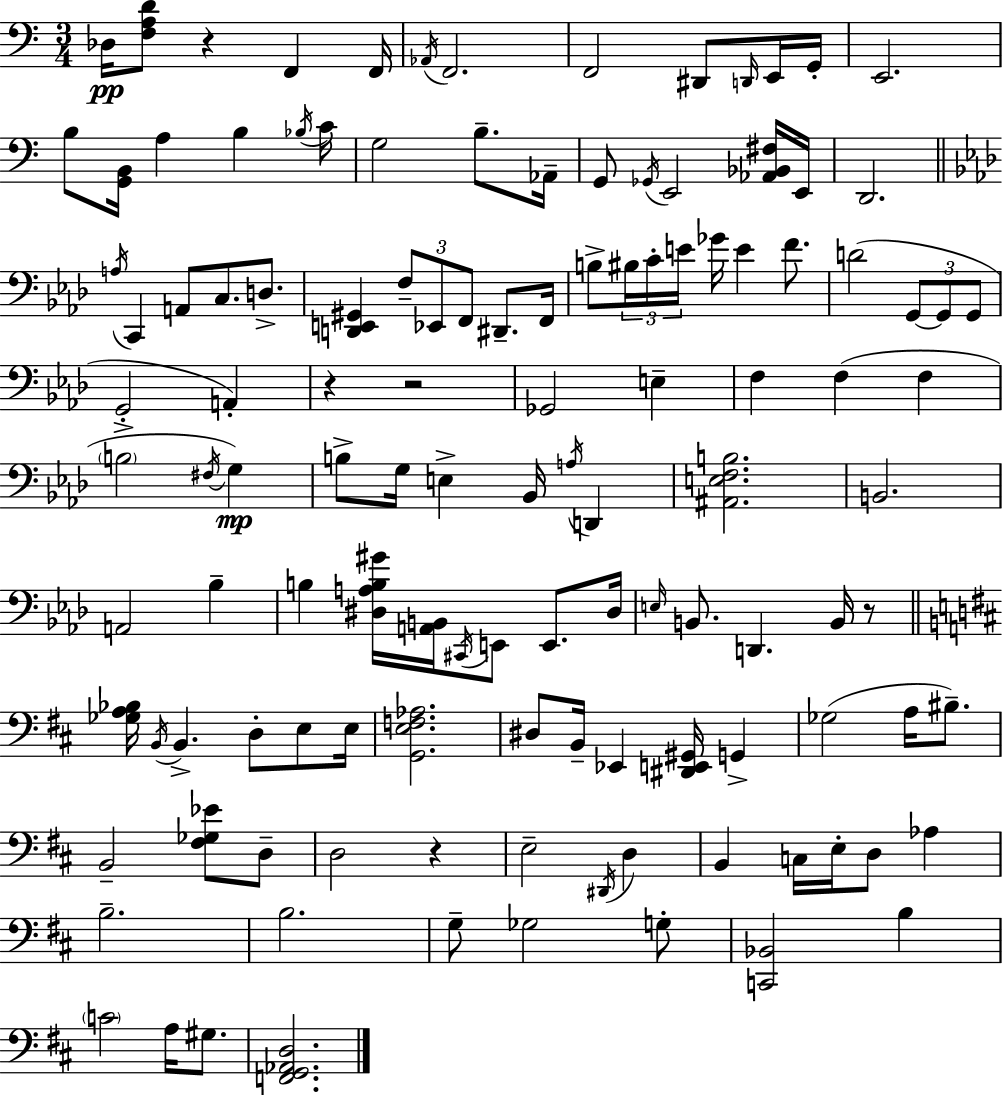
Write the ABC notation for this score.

X:1
T:
M:3/4
L:1/8
K:Am clef=bass
!pp!_D,/2 [F,A,=D] z2 F,,2 F,,/2 | {/_A,,/2} F,,6 | F,,4 ^D,, {=D,,/2} E,,/2 .G,,/2 | E,,6 |
B, [G,,B,,]/2 A,2 B,2 {/_B,/2} C/2 | G,4 !tenuto!B,3/2 !tenuto!_A,,/2 | G,, {/_G,,/2} E,,4 [_A,,_B,,^F,]/2 E,,/2 | D,,6 ||
K:Fm clef=bass
{/=A,/2} C,,2 =A,, C,3/2 !accent!=D,3/2 | [=D,,=E,,^G,,]2 (3!tenuto!F, _E,, F,, !tenuto!^D,,3/2 F,,/2 | !accent!=B, (3^B,/2 .C/2 =E/2 _G/2 =E2 F3/2 | (=D4 (3G,,- G,, G,, |
.G,,4 .=A,,2) | z2 z4 | _G,,4 !tenuto!=E,2 | F,2 (F,2 F,2 |
!accent!=B,4 {/^F,/2} !mp!G,2) | !accent!=B, G,/2 !accent!=E,2 _B,,/2 {/=A,/2} =D,,2 | [^A,,=E,F,=B,]6 | =B,,6 |
=A,,4 !tenuto!B,2 | =B,2 [^D,=A,=B,^G]/2 [=A,,=B,,]/2 {/^C,,/2} =E,, =E,,3/2 ^D,/2 | {=E,/2} =B,,3/2 =D,,3 =B,,/2 z ||
K:D clef=bass
[_G,A,_B,]/2 {/=B,,/2} !accent!=B,,3 .D, E, E,/2 | [G,,E,=F,_A,]6 | ^D, !tenuto!B,,/2 _E,,2 [^D,,=E,,^G,,]/2 !accent!=G,,2 | (_G,4 A,/2 !tenuto!^B,3/2) |
!tenuto!B,,4 [F,_G,_E] !tenuto!D, | D,4 z2 | !tenuto!E,4 {/^D,,/2} =D,2 | B,,2 =C,/2 .E,/2 D, _A,2 |
!tenuto!B,6 | B,6 | !tenuto!G, _G,4 .=G, | [=C,,_B,,]4 =B,2 |
=C4 A,/2 ^G,3/2 | [=F,,G,,_A,,D,]6 |]